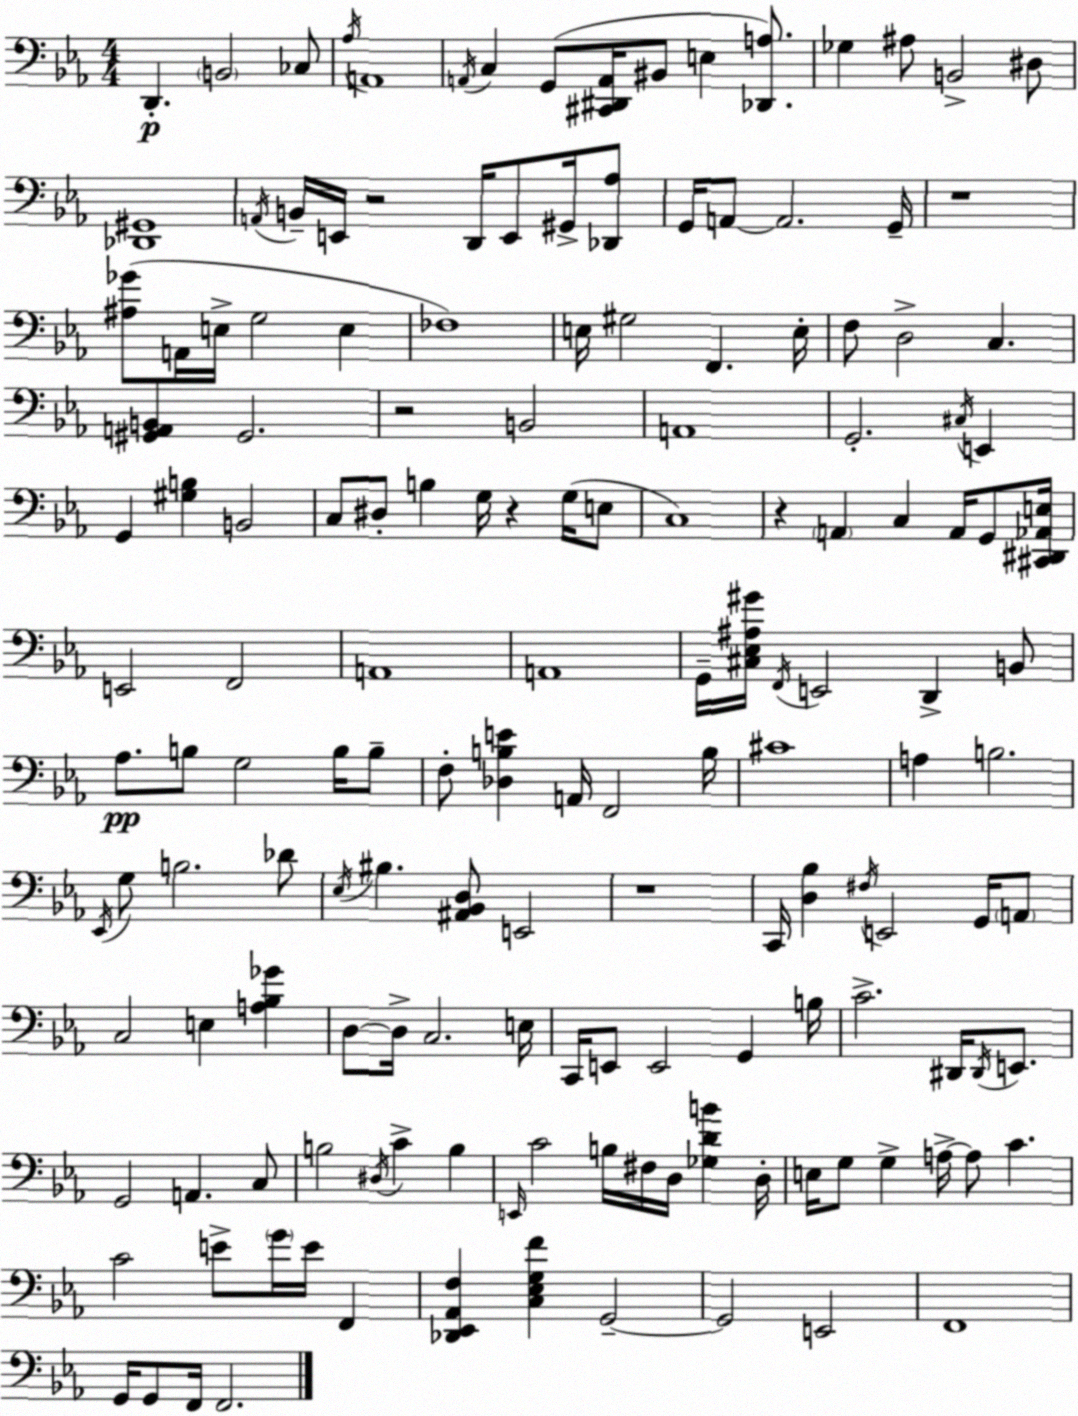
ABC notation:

X:1
T:
M:4/4
L:1/8
K:Eb clef=bass
!p!.D,,3 =B,,4 _C, | {/A,/2} =A,,8 | {/=A,,/2} C,2 (G,, [^C,,^D,,=A,,]/2 ^B,, =E,2 [_D,,=A,]3/2) | _G,2 ^A, !accent!=B,,4 ^D, |
[_D,,^G,,]8 | {/=A,,/2} !tenuto!=B,,/2 =E,,/2 z4 D,,/2 =E,, !accent!^G,,/2 [_D,,_A,] | G,,/2 =A,,- =A,,6 !tenuto!G,,/2 | z8 |
([^A,_G] =A,,/2 !accent!=E,/2 =G,4 =E,2 | _F,8) | =E,/2 ^G,4 F,,3 .=E,/2 | F, !accent!D,4 C,3 |
[^G,,=A,,=B,,]2 ^G,,6 | z4 =B,,4 | =A,,8 | .G,,6 {/^C,/2} =E,,2 |
G,,2 [^G,=B,]2 =B,,4 | C, .^D, =B,2 G,/2 z2 (G,/2 =E, | C,8) | z2 =A,,2 C,2 =A,,/2 G,, [^C,,^D,,_A,,=E,]/2 |
=E,,4 F,,4 | =A,,8 | =A,,8 | !tenuto!G,,/2 [^C,E,^A,^G]/2 {/F,,/2} =E,,4 !accent!D,,2 =B,, |
!pp!A,3/2 =B, G,4 =B,/2 !tenuto!=B, | .F, [_D,=B,=E]2 =A,,/2 F,,4 =B,/2 | ^C8 | =A,2 =B,6 |
{/E,,/2} G, =B,6 _D | {/E,/2} ^B,3 [^A,,_B,,D,] =E,,4 | z8 | C,,/2 [D,B,]2 {/^F,/2} =E,,4 G,,/2 =A,, |
C,4 =E,2 [=A,B,_G]2 | D,- !accent!D,/2 C,6 =E,/2 | C,,/2 =E,, =E,,4 G,,2 =B,/2 | !accent!C6 ^D,,/2 {/^D,,/2} =E,,3/2 |
G,,4 =A,,3 C, | =B,4 {/^D,/2} !accent!C2 =B,2 | {=E,,/2} C4 =B,/2 ^F,/2 D,/2 [_G,D=B]2 .D,/2 | =E,/2 G, !accent!G,2 !accent!=A,/2- =A, C3 |
C4 !accent!=E G/2 =E/2 F,,2 | [_D,,E,,A,,F,]2 [C,E,G,F]2 !tenuto!G,,4- | G,,4 =E,,4 | F,,8 |
G,,/2 G,, F,,/2 F,,6 |]